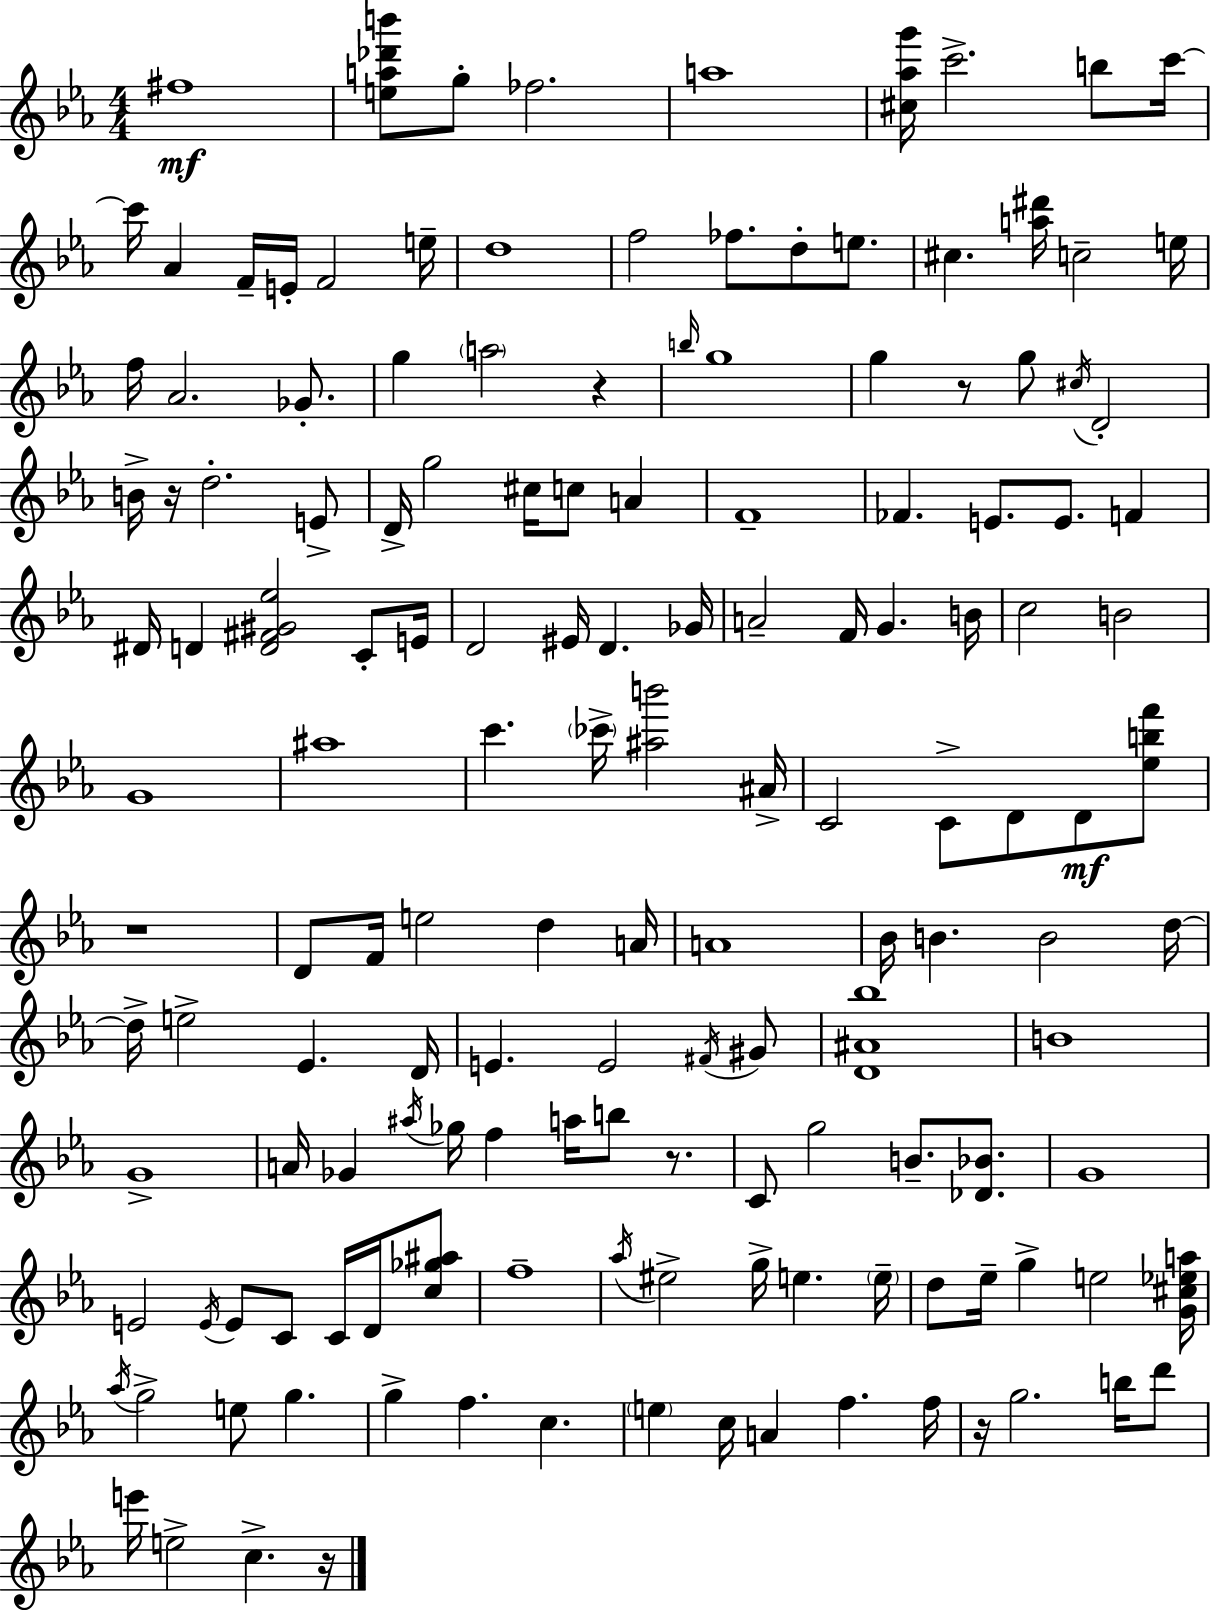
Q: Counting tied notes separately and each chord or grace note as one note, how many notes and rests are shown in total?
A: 150